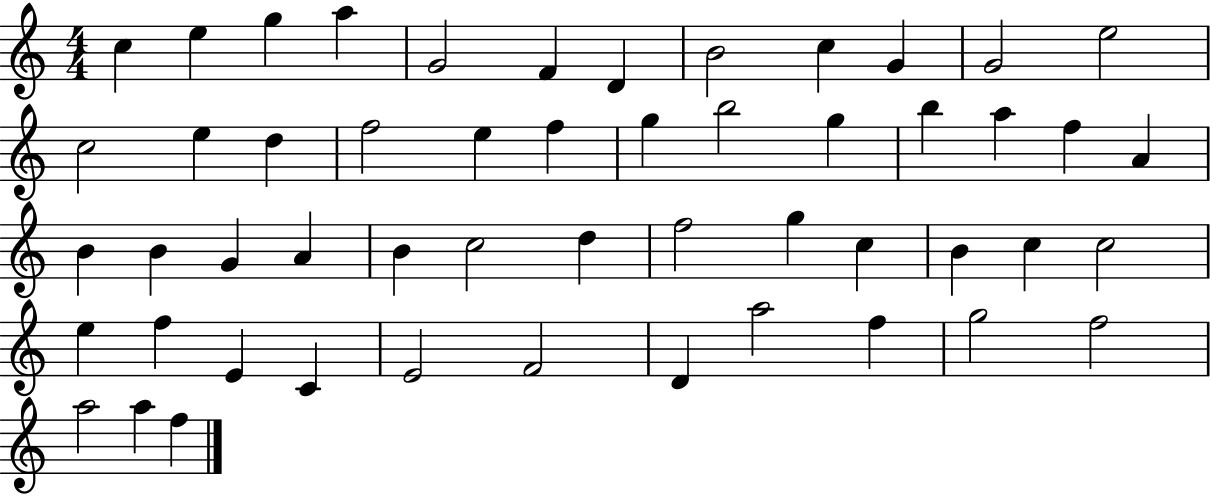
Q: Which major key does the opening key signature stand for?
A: C major